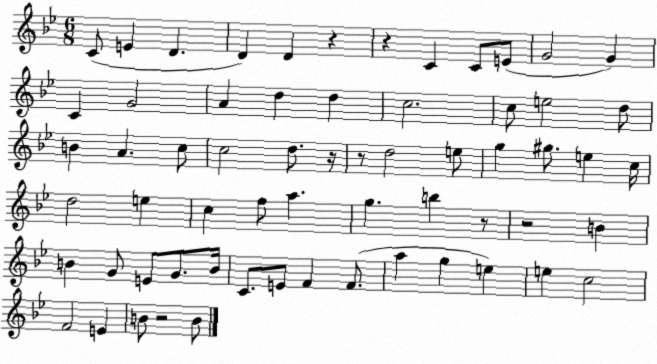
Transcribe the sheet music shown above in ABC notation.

X:1
T:
M:6/8
L:1/8
K:Bb
(C =E2 D3 | D2) D2 z2 | z2 C2 C (=E | G4 G2) |
C2 G4 | A2 d2 d2 | c6 | c =e4 d |
=B2 A3 c | c4 d3/2 z/2 | z d4 =e | g2 ^g3/2 =e2 c/2 |
d4 =e2 | c2 f a3 | g3 =b2 z | z4 =B2 |
=B2 G =E G3/2 =B/2 | C3/2 =E F2 (F3/2 | a2 g2 =e2) | =e2 c4 |
F4 =E2 | =B z4 =B |]